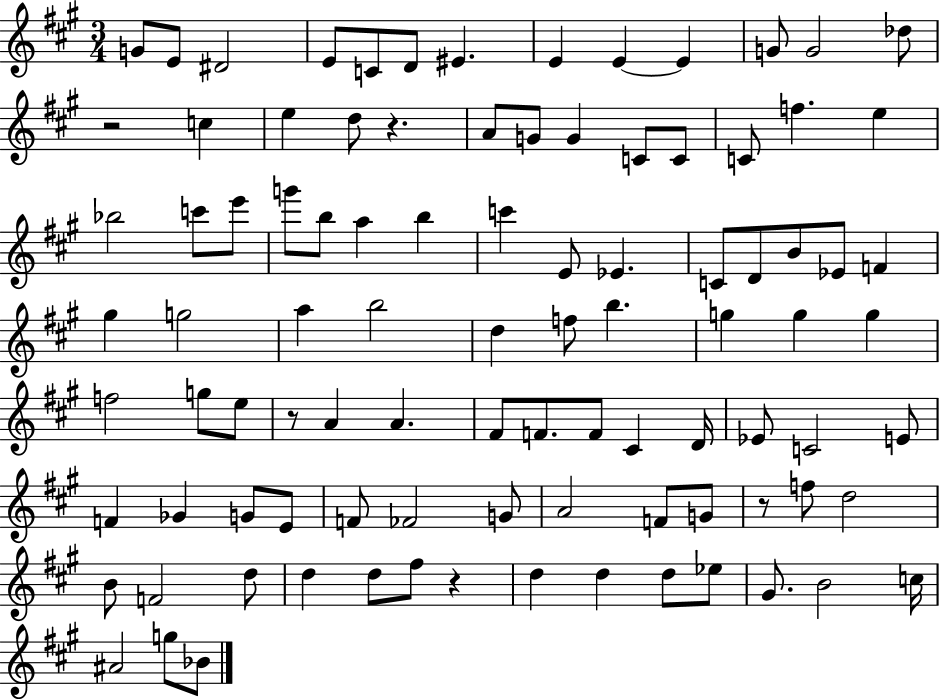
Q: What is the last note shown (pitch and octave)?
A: Bb4